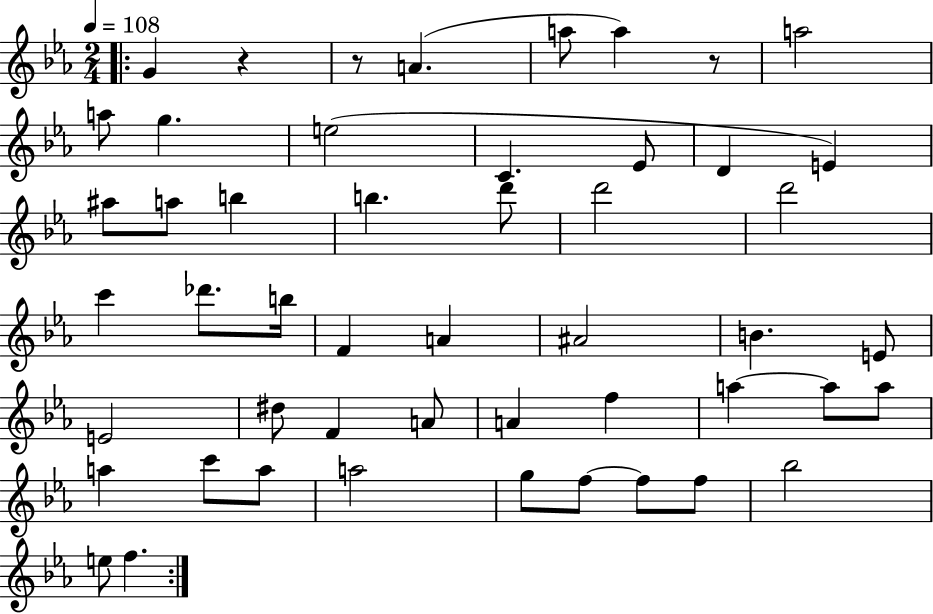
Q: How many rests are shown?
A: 3